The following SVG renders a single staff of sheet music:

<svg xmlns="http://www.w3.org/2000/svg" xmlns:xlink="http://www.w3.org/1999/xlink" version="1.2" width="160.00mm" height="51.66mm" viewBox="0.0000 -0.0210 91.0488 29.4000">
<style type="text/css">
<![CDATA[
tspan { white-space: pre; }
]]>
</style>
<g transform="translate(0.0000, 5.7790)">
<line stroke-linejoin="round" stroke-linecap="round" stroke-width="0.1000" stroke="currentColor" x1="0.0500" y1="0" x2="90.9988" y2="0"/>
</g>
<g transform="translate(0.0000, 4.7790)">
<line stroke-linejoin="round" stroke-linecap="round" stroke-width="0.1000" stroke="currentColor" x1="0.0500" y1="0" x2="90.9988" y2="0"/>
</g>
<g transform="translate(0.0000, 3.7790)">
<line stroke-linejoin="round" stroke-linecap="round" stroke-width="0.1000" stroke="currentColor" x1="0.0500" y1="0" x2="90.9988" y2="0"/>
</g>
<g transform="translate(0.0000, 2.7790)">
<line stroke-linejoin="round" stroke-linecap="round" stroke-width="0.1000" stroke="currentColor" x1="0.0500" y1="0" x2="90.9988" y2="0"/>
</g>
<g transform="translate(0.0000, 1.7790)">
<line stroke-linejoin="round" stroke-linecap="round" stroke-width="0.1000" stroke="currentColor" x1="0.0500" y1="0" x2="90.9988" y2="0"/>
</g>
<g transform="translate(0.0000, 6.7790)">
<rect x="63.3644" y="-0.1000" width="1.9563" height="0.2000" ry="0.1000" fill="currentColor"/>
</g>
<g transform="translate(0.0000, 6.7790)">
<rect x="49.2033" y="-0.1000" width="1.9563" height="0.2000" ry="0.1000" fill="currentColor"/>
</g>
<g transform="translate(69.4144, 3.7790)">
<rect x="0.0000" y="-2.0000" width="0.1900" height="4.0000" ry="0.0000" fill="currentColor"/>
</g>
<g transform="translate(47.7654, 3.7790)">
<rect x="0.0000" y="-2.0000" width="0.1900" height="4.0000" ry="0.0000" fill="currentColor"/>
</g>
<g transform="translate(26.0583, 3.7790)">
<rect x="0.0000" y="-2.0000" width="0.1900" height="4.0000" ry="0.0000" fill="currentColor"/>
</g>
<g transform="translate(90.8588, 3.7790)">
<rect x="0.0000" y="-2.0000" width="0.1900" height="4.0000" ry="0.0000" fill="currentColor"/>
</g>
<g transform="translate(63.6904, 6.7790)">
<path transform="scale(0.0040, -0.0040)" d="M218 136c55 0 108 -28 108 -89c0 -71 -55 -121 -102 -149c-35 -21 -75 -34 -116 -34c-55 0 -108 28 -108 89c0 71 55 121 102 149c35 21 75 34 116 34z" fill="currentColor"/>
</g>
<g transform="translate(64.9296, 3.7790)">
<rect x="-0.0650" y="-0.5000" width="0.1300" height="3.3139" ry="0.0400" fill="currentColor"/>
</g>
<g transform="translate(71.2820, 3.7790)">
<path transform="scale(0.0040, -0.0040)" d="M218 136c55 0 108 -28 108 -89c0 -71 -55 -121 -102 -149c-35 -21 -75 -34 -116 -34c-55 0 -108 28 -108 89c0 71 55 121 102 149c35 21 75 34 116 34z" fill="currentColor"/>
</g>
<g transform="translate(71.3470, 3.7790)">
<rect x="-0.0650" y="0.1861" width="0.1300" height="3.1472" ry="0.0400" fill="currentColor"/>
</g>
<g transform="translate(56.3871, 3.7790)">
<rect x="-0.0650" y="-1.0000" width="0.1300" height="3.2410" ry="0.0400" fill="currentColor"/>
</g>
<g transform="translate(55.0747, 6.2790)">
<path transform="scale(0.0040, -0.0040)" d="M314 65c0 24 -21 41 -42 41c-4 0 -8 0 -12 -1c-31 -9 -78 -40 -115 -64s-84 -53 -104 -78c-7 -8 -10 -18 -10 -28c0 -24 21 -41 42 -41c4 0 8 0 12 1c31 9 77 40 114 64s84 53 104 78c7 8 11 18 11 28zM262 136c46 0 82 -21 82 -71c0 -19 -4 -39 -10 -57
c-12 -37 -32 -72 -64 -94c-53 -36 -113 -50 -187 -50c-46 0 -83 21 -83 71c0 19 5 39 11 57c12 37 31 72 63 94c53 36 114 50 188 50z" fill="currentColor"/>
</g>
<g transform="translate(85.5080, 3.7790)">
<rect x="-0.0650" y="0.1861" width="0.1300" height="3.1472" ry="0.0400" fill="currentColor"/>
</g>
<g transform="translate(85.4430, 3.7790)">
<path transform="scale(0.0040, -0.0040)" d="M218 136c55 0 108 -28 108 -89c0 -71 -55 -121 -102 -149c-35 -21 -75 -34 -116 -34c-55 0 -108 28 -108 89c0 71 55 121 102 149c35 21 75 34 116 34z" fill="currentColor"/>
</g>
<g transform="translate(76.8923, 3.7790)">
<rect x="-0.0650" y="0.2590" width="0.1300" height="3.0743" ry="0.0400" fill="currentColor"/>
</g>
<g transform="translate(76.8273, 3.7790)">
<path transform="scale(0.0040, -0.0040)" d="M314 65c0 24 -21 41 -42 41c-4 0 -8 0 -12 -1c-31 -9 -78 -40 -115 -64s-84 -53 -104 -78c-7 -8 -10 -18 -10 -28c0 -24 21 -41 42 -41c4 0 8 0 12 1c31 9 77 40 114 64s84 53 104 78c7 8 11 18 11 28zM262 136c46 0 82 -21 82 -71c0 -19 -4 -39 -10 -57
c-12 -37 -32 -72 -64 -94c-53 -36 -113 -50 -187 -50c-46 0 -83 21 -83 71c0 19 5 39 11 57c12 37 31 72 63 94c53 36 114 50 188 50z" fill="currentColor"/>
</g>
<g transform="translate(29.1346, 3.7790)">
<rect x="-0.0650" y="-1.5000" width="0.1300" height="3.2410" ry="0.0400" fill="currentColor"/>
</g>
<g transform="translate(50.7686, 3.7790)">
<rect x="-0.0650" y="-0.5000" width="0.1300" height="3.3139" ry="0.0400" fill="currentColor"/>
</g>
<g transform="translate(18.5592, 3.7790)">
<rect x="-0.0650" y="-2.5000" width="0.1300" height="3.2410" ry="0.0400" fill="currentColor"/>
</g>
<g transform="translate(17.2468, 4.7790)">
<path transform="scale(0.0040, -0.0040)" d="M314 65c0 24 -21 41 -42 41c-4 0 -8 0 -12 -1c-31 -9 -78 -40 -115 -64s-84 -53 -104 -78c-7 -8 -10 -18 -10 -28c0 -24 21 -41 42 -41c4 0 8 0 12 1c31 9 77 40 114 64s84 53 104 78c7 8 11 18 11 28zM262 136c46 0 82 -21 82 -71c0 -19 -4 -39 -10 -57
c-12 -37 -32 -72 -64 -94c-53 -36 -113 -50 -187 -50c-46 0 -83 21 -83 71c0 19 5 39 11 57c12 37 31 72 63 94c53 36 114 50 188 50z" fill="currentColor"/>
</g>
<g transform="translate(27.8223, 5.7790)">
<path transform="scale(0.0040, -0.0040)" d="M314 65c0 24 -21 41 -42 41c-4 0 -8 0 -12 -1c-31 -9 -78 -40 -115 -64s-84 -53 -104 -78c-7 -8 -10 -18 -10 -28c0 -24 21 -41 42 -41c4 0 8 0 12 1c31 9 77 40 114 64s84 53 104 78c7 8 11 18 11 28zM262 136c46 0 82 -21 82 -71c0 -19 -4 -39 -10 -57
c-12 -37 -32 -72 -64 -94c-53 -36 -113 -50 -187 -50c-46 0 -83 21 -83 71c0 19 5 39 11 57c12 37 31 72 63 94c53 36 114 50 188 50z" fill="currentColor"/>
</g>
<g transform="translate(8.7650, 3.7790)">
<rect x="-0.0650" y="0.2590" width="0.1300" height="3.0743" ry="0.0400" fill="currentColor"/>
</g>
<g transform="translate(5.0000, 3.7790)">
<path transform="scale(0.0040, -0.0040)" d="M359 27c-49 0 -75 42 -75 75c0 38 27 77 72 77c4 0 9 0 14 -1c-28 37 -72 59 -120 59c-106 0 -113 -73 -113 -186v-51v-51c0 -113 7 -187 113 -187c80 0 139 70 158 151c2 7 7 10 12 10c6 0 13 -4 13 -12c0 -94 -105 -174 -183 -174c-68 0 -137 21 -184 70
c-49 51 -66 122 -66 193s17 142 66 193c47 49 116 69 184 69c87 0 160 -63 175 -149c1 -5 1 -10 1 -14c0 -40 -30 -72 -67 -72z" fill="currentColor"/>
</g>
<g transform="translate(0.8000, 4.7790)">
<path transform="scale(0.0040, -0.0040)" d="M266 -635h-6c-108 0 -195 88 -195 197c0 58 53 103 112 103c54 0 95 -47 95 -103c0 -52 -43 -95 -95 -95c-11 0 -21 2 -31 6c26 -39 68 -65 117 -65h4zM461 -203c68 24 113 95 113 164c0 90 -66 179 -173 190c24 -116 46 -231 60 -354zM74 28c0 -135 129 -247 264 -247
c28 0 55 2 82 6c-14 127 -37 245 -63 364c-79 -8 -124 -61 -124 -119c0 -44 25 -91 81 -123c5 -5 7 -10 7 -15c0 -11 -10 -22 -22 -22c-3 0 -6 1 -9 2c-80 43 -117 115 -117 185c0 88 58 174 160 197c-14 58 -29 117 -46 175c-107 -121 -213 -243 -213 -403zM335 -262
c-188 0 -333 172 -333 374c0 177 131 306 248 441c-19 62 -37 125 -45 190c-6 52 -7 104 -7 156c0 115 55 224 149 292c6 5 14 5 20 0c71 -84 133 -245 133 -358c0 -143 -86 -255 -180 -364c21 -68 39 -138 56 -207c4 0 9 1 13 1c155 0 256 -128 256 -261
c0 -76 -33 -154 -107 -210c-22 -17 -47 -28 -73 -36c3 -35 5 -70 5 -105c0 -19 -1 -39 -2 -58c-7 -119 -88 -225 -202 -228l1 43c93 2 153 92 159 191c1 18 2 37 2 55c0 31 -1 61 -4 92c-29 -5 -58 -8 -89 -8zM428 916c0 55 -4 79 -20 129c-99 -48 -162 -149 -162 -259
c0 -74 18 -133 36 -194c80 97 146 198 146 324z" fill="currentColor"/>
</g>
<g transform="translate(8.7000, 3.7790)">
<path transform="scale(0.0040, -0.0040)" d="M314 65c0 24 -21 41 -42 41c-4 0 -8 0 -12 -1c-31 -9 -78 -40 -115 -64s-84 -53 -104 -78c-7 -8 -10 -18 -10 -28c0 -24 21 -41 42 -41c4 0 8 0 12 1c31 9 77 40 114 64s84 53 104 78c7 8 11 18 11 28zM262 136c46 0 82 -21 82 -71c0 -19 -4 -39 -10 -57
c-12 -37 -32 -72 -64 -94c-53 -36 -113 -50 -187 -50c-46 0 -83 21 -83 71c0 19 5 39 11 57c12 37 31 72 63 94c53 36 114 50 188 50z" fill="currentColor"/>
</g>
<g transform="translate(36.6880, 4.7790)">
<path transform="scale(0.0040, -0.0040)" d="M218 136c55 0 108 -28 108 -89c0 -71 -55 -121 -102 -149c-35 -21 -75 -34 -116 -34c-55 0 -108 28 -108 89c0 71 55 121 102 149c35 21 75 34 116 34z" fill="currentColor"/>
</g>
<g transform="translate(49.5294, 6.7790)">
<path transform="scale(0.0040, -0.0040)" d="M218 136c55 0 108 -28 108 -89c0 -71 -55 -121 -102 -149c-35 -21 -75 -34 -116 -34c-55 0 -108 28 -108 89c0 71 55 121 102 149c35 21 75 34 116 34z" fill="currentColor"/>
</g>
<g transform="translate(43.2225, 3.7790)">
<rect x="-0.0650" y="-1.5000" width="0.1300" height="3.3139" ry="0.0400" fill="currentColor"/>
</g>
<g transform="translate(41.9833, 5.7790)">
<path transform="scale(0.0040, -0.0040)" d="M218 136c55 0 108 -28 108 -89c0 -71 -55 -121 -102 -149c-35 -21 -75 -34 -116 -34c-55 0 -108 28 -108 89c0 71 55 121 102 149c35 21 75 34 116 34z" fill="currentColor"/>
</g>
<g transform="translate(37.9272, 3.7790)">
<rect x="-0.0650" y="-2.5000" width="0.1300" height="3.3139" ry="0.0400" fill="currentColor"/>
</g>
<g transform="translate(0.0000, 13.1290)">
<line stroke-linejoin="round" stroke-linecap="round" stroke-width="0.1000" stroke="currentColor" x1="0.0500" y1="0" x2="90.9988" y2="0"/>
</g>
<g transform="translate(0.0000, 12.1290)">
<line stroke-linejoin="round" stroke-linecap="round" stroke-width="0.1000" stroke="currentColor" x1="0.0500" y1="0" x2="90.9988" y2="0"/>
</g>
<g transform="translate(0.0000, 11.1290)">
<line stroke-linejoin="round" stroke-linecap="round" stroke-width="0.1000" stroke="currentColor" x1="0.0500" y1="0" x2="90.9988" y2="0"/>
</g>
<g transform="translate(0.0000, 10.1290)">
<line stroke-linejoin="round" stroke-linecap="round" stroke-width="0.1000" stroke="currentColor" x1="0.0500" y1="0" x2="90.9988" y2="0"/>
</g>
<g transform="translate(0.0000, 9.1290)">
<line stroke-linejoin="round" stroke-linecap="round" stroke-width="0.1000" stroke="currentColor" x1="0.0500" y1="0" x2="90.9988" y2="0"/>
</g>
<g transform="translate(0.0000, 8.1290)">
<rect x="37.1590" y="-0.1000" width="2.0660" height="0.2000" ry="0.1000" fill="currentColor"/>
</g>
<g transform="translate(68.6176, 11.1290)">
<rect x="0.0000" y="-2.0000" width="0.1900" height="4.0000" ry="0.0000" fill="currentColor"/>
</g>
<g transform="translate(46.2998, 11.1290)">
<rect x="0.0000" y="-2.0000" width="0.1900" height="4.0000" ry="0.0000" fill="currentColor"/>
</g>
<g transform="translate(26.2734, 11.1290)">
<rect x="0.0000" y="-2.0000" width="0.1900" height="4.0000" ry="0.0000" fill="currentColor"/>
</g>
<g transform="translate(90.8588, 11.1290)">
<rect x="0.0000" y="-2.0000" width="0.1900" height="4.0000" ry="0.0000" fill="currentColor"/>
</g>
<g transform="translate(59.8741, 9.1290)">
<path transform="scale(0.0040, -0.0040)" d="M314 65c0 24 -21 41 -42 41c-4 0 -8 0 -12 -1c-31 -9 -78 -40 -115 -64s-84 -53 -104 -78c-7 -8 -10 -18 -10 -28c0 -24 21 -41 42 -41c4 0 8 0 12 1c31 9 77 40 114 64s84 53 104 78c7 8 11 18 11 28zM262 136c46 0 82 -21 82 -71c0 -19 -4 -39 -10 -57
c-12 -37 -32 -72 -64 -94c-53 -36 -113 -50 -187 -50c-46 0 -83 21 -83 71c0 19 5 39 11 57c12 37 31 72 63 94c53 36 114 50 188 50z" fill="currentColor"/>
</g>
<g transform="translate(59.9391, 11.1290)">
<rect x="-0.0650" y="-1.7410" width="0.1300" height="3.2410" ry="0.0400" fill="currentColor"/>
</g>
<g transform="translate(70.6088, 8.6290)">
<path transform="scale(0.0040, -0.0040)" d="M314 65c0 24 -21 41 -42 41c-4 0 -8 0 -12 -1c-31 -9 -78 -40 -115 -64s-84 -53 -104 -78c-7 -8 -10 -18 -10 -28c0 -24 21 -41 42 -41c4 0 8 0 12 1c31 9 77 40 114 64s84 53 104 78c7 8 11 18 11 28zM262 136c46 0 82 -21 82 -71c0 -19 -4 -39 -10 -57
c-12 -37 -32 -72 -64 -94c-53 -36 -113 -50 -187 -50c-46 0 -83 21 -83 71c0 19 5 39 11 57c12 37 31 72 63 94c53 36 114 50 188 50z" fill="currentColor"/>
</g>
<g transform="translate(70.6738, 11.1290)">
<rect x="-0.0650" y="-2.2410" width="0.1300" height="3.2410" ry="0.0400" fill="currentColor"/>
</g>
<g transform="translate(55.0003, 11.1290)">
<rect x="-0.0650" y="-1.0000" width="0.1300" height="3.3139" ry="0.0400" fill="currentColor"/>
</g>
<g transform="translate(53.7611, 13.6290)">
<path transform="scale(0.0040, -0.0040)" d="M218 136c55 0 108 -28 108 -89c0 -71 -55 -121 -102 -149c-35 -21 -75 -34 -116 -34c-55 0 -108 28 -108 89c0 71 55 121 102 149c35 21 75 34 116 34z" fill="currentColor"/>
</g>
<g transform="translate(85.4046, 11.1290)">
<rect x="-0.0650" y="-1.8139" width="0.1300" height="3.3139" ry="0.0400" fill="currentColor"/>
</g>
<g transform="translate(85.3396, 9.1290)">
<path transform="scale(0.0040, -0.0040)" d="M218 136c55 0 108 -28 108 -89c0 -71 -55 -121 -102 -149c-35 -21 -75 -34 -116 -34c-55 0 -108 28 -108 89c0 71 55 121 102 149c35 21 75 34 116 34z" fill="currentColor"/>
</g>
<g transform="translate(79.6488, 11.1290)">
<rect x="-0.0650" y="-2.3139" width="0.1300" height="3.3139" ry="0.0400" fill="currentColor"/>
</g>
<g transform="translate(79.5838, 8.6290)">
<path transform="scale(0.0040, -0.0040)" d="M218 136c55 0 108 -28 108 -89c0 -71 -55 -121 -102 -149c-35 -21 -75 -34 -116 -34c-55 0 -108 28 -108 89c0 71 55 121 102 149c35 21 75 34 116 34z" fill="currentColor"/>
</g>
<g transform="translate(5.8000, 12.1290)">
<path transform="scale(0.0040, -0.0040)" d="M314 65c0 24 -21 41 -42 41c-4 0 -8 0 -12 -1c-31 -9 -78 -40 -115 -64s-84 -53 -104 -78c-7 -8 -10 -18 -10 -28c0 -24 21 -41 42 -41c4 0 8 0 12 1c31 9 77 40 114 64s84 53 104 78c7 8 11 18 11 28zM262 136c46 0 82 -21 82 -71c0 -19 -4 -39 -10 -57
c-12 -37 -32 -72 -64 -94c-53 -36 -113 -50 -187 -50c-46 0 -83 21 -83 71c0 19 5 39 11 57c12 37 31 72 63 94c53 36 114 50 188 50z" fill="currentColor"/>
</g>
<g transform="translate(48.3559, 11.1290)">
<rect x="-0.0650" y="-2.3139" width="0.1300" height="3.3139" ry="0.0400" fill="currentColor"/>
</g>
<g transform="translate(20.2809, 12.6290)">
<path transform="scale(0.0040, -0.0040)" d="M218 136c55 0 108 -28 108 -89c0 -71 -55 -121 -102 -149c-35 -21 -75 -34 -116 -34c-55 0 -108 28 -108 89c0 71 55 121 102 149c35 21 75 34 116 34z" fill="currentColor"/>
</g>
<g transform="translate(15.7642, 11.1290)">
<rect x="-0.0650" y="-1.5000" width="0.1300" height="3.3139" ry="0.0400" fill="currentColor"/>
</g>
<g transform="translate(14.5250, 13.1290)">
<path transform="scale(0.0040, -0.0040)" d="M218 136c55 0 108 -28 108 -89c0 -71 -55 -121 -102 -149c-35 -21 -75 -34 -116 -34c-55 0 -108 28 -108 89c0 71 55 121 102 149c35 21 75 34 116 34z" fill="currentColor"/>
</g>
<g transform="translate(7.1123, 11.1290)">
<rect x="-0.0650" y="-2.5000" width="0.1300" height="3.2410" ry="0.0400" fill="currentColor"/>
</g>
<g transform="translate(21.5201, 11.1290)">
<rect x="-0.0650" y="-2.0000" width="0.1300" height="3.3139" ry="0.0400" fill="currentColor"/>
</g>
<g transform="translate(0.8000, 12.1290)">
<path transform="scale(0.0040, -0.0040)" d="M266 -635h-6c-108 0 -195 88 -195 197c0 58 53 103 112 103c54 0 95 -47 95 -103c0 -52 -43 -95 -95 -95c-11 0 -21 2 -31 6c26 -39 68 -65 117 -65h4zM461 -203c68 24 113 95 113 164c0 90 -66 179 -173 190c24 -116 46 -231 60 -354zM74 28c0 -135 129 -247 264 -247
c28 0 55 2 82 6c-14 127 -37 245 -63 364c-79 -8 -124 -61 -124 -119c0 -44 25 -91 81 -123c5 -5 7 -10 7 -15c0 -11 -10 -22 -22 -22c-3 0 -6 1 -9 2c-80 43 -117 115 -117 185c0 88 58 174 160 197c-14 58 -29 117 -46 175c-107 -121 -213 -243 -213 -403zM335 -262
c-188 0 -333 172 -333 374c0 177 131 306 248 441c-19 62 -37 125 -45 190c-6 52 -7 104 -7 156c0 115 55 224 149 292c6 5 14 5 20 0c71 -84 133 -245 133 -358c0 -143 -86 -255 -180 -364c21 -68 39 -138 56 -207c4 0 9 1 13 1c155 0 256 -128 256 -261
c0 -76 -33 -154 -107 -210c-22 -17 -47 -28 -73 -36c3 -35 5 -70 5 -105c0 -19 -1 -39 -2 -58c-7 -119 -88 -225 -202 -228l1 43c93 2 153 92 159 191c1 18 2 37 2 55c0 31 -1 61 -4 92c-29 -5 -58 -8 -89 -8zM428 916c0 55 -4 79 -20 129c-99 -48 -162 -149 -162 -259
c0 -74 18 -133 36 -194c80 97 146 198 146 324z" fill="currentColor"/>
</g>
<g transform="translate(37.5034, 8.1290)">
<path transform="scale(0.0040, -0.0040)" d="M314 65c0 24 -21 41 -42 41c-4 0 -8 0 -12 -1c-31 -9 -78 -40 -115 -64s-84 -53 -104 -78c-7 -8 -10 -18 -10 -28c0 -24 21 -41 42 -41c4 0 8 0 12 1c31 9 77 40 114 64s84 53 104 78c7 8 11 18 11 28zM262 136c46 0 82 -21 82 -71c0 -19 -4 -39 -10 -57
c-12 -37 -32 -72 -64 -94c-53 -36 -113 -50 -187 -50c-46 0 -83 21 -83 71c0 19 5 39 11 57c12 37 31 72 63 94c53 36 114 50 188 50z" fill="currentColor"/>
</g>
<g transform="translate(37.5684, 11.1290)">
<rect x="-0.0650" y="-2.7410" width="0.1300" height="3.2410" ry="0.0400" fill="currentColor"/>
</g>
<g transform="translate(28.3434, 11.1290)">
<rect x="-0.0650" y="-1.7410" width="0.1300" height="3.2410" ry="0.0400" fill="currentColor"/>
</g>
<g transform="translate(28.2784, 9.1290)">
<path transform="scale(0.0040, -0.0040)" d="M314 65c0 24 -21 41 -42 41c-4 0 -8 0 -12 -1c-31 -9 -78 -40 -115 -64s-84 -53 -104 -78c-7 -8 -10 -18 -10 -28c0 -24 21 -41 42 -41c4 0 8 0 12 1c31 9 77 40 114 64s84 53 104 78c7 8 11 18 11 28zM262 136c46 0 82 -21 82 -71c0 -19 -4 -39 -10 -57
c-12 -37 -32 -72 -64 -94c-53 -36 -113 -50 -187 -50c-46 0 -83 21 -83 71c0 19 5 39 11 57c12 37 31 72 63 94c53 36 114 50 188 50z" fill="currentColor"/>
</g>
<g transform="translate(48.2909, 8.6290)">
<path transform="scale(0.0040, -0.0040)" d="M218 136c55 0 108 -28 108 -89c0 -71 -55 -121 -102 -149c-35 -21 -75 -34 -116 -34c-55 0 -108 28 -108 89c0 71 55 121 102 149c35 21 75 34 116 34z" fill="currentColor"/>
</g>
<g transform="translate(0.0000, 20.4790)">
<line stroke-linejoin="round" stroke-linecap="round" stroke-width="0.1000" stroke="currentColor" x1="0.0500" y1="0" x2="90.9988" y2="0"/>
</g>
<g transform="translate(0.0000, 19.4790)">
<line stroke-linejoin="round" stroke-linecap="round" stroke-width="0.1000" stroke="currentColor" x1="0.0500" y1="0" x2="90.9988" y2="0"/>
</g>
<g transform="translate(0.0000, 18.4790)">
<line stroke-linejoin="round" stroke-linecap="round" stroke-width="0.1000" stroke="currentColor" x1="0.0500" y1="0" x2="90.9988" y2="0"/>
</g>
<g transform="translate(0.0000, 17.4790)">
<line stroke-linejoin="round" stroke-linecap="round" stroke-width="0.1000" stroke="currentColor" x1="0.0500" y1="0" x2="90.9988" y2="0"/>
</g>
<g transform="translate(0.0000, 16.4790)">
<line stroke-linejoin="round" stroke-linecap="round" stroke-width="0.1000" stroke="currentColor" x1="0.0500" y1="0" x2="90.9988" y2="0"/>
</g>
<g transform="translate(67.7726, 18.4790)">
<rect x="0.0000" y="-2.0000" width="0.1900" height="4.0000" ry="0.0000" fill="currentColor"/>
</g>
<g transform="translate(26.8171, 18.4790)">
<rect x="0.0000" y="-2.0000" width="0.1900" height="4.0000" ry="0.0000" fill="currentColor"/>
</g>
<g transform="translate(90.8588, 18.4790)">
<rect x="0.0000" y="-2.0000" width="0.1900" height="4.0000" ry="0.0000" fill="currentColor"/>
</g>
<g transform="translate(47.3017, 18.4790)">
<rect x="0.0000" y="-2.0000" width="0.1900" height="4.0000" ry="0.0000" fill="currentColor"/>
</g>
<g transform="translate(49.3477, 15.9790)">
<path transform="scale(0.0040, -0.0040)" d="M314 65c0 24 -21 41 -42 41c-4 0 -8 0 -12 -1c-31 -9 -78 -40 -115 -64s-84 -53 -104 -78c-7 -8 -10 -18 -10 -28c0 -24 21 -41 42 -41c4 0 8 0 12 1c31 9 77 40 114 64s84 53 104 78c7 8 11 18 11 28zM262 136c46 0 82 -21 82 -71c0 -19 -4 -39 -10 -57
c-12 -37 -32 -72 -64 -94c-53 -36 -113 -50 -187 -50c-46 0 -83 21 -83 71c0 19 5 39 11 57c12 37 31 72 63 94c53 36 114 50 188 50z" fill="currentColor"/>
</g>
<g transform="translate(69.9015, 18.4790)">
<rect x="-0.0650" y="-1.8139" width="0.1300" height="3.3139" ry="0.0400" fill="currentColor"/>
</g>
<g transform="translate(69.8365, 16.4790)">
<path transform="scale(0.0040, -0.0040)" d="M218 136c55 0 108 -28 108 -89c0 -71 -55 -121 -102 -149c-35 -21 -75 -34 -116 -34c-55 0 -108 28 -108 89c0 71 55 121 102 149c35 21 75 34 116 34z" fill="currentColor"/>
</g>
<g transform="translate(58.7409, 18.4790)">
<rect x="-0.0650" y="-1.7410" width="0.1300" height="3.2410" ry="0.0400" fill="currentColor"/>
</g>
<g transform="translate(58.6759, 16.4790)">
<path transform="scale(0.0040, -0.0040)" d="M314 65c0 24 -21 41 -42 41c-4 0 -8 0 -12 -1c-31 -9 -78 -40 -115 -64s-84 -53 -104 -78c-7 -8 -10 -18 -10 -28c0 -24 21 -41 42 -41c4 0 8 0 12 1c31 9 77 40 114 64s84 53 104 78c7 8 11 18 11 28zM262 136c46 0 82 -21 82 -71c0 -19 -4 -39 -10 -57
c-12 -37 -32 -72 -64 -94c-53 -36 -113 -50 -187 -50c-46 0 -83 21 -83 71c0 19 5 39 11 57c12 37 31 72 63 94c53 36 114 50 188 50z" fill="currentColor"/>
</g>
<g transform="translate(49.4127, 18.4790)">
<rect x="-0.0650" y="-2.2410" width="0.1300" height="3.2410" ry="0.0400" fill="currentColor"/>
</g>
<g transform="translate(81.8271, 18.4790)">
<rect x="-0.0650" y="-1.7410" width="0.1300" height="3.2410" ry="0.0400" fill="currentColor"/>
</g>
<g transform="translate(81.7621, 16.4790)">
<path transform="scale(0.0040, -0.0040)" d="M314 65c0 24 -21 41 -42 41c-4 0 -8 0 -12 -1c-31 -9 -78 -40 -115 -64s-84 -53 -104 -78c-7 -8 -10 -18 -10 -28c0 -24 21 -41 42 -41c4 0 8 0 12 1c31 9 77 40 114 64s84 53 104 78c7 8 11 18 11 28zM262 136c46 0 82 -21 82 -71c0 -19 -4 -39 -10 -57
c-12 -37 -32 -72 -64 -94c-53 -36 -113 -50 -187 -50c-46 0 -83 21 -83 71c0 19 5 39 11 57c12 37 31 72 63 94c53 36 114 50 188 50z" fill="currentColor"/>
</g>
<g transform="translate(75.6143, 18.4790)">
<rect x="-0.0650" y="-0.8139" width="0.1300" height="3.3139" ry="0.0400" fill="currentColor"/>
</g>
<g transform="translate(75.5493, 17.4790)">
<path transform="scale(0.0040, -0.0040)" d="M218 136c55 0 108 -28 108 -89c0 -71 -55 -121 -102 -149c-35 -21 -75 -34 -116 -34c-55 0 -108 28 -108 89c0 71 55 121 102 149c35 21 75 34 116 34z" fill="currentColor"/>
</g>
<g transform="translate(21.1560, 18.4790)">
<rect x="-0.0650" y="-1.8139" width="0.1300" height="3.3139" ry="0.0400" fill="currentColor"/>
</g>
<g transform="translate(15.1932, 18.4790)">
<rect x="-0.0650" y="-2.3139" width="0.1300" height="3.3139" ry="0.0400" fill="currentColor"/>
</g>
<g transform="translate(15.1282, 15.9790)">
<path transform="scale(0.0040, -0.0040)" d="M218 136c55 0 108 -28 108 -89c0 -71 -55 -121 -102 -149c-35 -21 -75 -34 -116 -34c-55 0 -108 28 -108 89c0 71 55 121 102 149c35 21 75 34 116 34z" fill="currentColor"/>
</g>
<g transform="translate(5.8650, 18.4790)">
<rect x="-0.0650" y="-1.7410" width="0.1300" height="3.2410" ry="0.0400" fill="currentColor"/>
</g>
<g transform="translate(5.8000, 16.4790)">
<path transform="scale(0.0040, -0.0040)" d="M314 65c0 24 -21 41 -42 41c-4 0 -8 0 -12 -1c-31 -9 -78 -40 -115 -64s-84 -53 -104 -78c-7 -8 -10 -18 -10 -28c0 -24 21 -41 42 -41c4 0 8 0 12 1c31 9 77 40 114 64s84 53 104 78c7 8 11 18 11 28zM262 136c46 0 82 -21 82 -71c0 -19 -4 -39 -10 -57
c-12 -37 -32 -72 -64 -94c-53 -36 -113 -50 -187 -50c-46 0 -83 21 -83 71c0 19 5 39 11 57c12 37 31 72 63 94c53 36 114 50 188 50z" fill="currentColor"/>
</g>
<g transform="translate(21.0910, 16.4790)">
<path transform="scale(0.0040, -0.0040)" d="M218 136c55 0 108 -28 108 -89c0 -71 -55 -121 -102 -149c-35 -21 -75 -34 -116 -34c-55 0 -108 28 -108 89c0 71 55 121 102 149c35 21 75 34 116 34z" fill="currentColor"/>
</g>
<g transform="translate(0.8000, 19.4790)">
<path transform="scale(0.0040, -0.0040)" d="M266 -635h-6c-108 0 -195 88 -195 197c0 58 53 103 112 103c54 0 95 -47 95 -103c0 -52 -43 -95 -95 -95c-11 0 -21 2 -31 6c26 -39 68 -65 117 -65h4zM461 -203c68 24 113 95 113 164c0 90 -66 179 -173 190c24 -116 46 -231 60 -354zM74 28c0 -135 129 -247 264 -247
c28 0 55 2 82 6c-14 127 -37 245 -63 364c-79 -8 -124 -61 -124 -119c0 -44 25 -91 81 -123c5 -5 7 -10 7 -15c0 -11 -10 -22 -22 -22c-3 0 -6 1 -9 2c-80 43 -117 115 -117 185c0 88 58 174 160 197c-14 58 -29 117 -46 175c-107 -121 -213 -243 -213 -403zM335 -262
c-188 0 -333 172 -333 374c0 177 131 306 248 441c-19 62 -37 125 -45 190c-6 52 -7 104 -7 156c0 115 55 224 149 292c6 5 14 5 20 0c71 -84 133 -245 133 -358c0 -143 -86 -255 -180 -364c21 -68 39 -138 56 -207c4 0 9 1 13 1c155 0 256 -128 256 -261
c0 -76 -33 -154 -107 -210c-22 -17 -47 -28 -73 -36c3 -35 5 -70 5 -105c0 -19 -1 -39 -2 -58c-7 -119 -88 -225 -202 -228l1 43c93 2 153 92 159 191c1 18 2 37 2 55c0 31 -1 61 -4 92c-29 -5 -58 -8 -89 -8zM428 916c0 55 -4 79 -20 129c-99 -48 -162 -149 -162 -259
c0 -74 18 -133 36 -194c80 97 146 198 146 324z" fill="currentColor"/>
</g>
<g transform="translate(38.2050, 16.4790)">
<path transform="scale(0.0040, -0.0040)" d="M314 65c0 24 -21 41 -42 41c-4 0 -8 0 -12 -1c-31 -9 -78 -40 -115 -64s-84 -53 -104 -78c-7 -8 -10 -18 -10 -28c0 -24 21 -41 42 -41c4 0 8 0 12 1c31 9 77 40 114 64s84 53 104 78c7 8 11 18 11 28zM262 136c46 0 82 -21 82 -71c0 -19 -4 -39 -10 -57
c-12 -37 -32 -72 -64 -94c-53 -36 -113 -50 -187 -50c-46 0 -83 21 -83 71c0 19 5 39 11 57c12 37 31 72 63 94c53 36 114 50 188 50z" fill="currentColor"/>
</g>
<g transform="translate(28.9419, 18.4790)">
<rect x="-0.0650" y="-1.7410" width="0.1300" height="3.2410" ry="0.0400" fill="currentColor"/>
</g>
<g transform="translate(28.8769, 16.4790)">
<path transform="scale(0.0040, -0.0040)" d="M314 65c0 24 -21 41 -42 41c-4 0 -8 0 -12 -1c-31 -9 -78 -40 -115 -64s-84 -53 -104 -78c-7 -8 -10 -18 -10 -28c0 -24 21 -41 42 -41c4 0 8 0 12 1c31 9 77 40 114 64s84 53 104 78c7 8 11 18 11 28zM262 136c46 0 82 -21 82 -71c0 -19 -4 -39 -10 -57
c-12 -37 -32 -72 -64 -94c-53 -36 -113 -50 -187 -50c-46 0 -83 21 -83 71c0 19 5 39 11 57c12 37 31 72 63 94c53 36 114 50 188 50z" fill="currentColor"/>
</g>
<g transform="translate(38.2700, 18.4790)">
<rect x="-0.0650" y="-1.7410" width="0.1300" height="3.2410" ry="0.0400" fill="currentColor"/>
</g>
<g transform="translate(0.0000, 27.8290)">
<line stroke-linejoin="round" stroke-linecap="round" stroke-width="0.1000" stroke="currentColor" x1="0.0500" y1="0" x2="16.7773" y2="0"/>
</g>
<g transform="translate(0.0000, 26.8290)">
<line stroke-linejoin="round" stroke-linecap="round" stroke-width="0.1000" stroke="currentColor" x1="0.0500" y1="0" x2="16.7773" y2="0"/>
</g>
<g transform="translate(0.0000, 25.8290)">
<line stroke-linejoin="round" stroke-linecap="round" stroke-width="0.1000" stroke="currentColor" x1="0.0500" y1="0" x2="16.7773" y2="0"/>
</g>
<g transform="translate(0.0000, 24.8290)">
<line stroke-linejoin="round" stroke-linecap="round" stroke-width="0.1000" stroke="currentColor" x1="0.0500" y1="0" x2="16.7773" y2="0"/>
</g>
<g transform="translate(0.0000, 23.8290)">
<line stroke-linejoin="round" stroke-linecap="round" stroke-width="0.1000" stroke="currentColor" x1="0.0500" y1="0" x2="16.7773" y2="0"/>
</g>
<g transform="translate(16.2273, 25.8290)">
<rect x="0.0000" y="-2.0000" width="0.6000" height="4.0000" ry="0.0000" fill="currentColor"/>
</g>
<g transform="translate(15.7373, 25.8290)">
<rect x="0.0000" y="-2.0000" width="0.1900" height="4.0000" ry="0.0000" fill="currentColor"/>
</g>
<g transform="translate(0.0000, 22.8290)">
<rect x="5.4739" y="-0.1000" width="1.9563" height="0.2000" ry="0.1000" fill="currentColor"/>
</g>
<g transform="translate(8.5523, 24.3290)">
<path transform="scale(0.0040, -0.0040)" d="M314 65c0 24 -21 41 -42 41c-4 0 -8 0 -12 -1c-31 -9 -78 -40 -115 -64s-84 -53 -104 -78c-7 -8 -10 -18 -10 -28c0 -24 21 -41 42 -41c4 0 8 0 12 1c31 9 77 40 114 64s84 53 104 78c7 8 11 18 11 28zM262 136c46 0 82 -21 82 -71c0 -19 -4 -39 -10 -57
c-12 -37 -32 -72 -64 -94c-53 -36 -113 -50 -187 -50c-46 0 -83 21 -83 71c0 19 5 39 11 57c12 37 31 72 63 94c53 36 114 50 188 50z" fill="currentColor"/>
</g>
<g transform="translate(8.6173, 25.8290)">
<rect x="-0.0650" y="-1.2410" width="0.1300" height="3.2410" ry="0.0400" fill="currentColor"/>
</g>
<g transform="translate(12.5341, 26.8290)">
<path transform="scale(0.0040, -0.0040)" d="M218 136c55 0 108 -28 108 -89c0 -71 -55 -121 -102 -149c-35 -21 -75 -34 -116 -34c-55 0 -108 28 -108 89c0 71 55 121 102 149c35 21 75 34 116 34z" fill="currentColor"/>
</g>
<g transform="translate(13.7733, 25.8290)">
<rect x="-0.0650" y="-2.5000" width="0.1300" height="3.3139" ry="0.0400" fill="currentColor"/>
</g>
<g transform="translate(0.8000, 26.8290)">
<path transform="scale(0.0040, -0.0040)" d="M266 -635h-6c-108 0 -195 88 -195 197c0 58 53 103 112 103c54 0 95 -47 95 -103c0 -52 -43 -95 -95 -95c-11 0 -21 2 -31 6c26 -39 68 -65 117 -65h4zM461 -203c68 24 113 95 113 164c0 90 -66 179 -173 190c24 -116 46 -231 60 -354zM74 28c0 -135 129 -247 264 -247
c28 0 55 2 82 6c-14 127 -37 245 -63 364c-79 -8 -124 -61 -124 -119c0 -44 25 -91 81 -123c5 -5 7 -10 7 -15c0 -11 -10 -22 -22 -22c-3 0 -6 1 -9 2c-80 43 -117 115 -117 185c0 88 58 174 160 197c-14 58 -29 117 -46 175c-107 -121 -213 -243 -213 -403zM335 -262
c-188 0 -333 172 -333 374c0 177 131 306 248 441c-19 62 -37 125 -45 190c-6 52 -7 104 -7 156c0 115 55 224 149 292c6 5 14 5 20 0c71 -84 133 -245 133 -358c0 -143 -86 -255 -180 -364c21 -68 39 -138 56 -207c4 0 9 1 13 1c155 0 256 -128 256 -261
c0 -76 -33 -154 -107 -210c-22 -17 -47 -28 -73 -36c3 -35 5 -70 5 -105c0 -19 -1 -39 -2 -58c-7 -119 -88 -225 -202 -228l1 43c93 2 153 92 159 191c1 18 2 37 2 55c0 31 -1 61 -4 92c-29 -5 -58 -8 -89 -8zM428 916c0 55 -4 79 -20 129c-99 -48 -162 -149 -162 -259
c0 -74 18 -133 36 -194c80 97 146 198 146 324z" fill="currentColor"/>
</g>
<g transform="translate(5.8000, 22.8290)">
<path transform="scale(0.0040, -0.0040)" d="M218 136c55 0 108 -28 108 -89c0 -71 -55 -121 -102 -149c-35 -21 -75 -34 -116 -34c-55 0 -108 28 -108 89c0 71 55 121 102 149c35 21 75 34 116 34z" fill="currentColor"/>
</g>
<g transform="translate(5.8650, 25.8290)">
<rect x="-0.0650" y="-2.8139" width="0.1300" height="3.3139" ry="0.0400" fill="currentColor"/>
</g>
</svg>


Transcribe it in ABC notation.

X:1
T:
M:C
L:1/8
K:C
B4 G4 | E4 G2 E2 | C2 D4 C2 | B2 B4 B2 |
G4 E2 F2 | f4 a4 | g2 D2 f4 | g4 g2 f2 |
f4 g2 f2 | f4 f4 | g4 f4 | f2 d2 f4 |
a2 e4 G2 |]